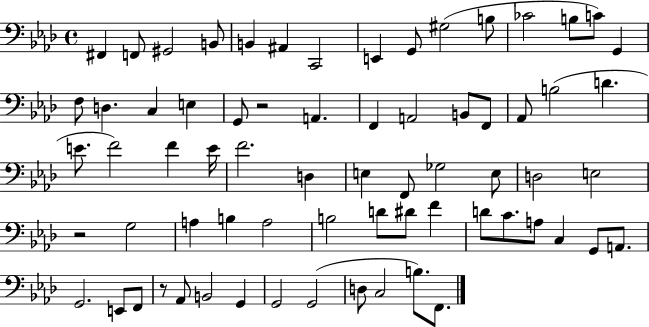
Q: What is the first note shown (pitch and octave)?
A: F#2